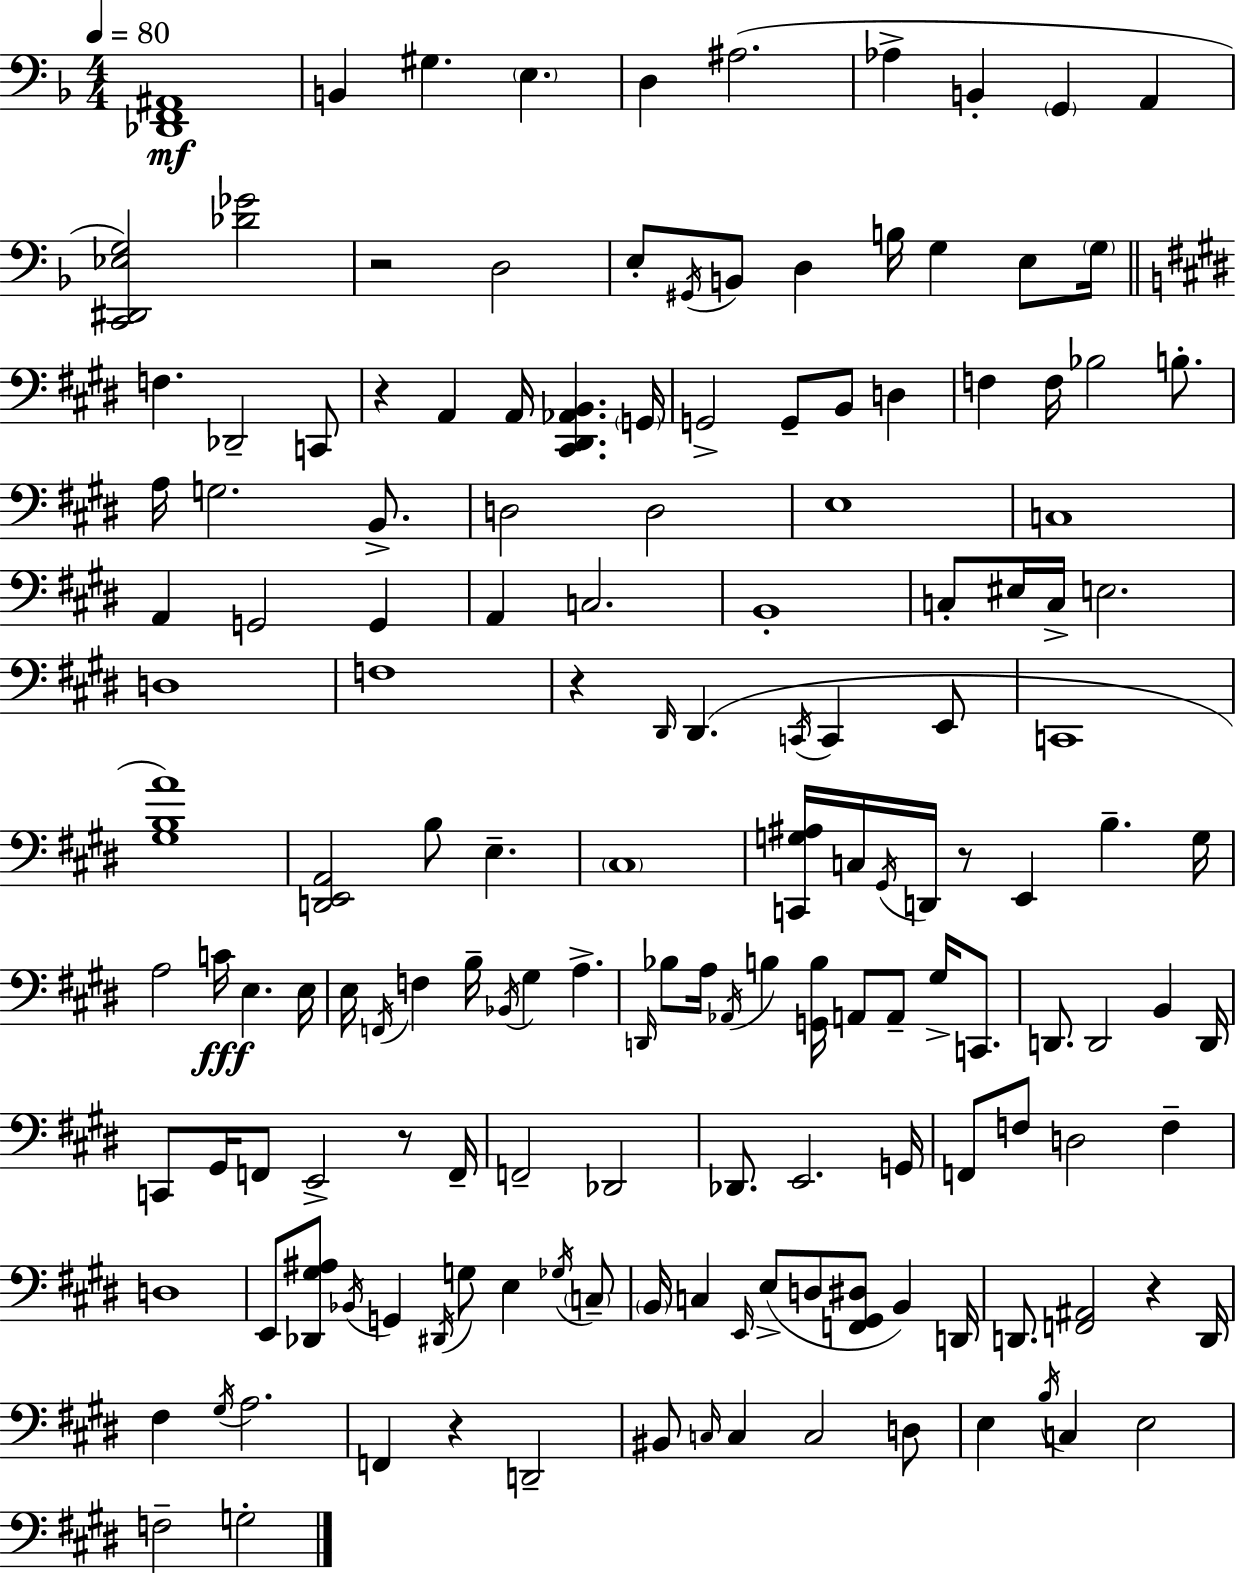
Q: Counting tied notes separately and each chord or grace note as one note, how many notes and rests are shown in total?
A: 156